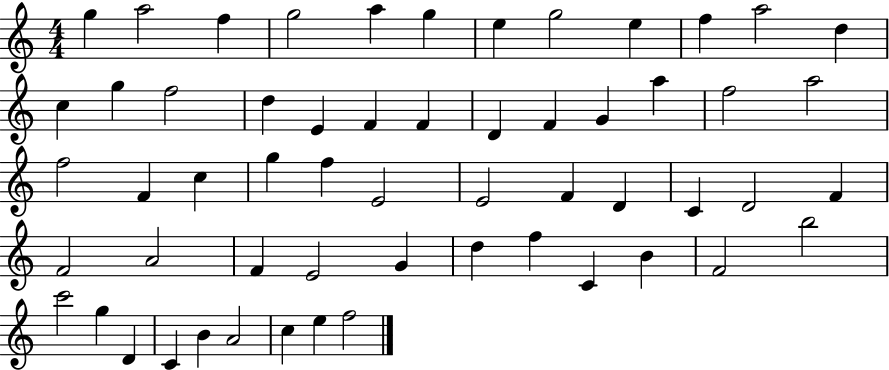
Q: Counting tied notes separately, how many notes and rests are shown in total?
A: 57